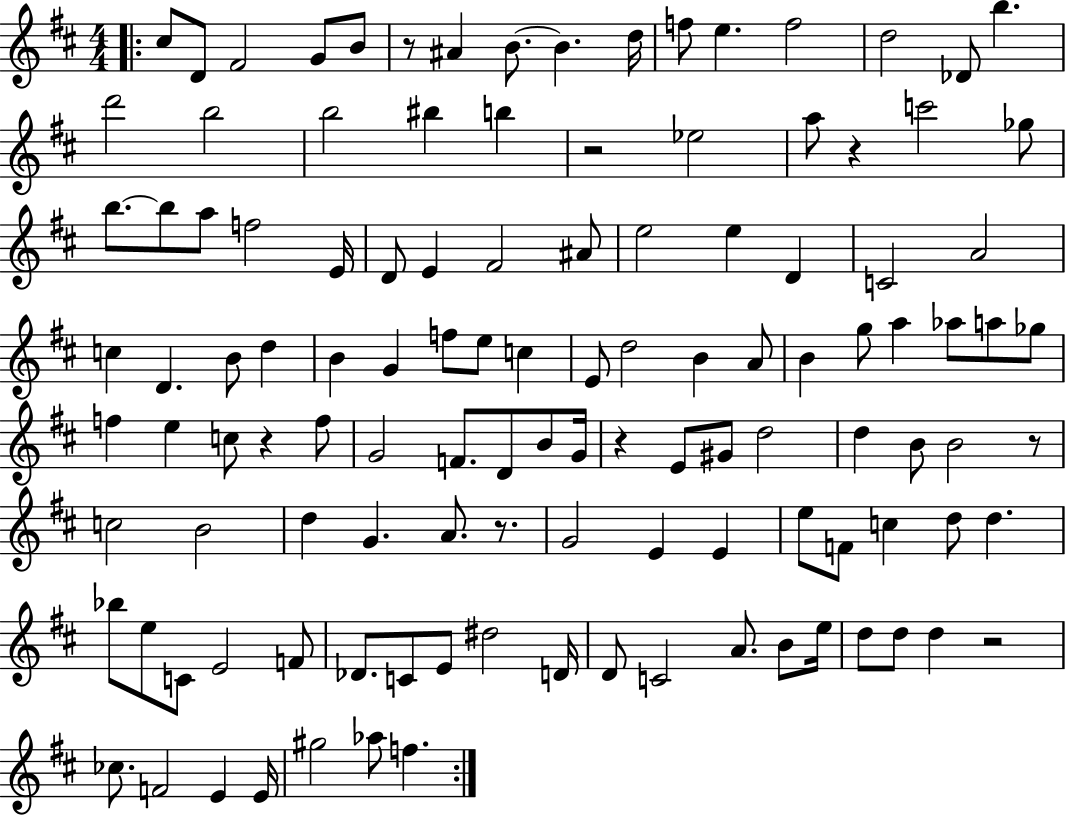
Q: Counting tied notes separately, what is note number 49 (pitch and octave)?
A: D5